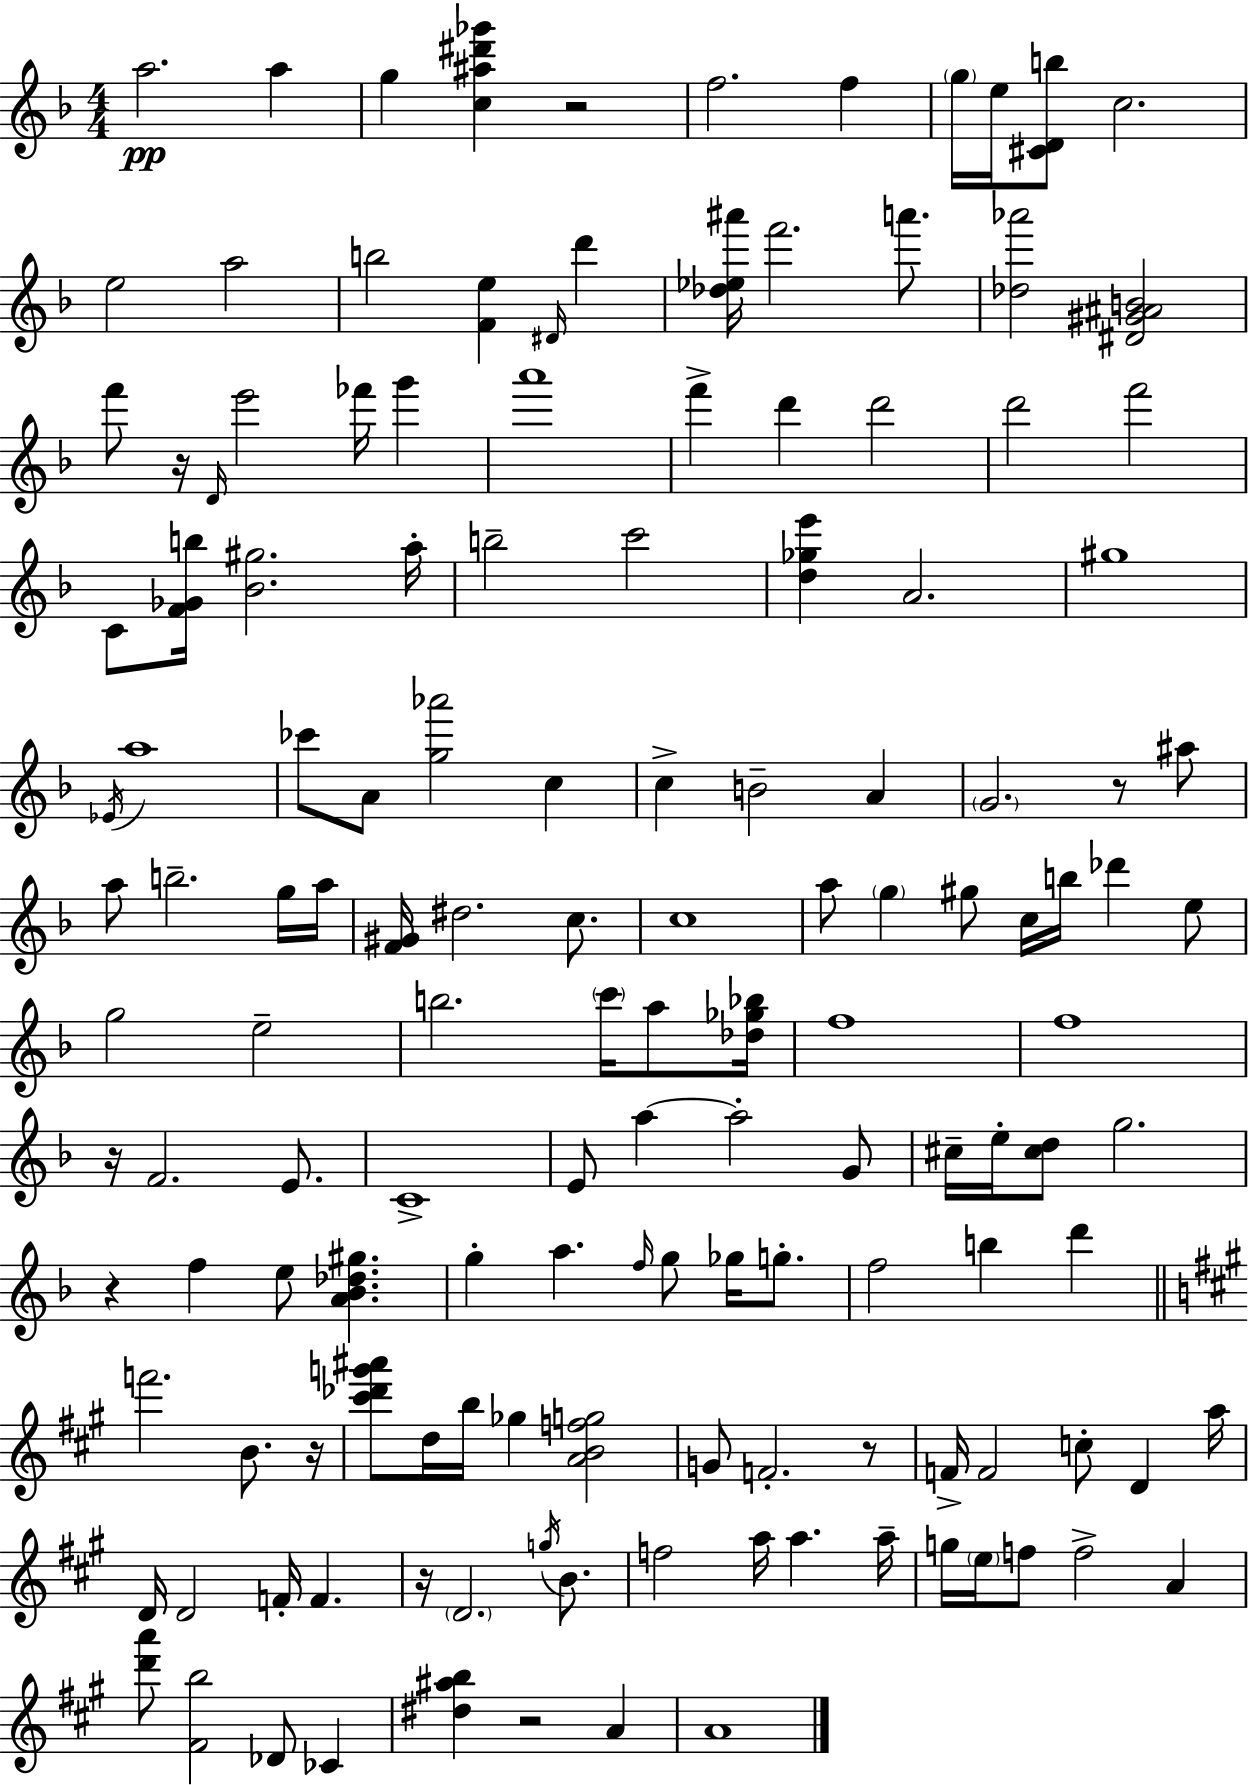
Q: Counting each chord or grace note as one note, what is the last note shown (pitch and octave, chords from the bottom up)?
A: A4